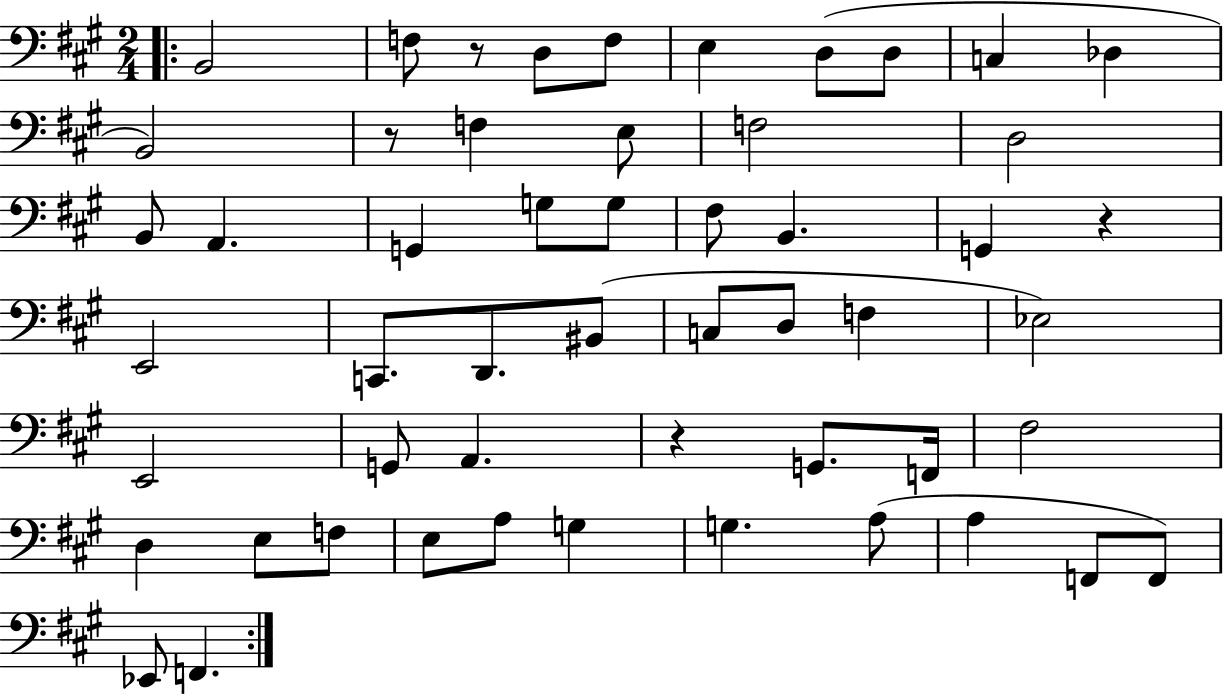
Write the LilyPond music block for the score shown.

{
  \clef bass
  \numericTimeSignature
  \time 2/4
  \key a \major
  \repeat volta 2 { \bar ".|:" b,2 | f8 r8 d8 f8 | e4 d8( d8 | c4 des4 | \break b,2) | r8 f4 e8 | f2 | d2 | \break b,8 a,4. | g,4 g8 g8 | fis8 b,4. | g,4 r4 | \break e,2 | c,8. d,8. bis,8( | c8 d8 f4 | ees2) | \break e,2 | g,8 a,4. | r4 g,8. f,16 | fis2 | \break d4 e8 f8 | e8 a8 g4 | g4. a8( | a4 f,8 f,8) | \break ees,8 f,4. | }
}